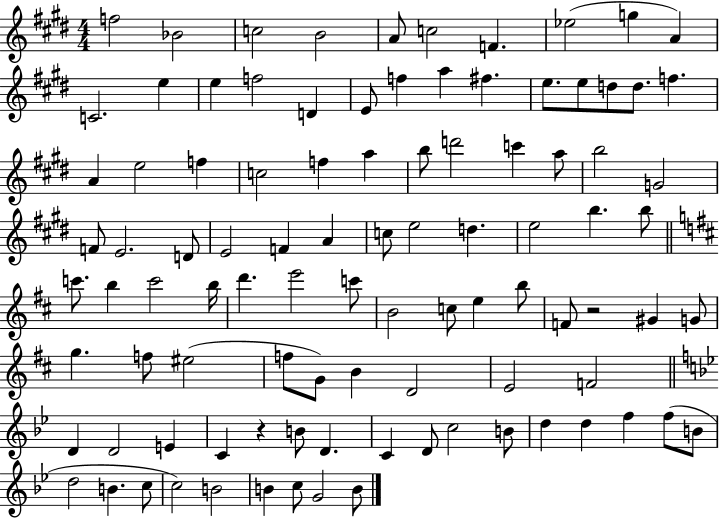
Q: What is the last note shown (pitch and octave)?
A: B4